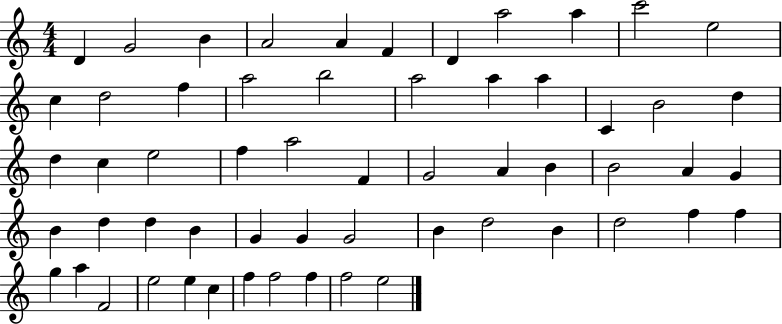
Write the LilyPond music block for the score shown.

{
  \clef treble
  \numericTimeSignature
  \time 4/4
  \key c \major
  d'4 g'2 b'4 | a'2 a'4 f'4 | d'4 a''2 a''4 | c'''2 e''2 | \break c''4 d''2 f''4 | a''2 b''2 | a''2 a''4 a''4 | c'4 b'2 d''4 | \break d''4 c''4 e''2 | f''4 a''2 f'4 | g'2 a'4 b'4 | b'2 a'4 g'4 | \break b'4 d''4 d''4 b'4 | g'4 g'4 g'2 | b'4 d''2 b'4 | d''2 f''4 f''4 | \break g''4 a''4 f'2 | e''2 e''4 c''4 | f''4 f''2 f''4 | f''2 e''2 | \break \bar "|."
}